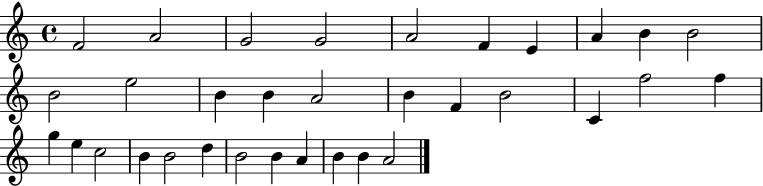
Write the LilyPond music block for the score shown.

{
  \clef treble
  \time 4/4
  \defaultTimeSignature
  \key c \major
  f'2 a'2 | g'2 g'2 | a'2 f'4 e'4 | a'4 b'4 b'2 | \break b'2 e''2 | b'4 b'4 a'2 | b'4 f'4 b'2 | c'4 f''2 f''4 | \break g''4 e''4 c''2 | b'4 b'2 d''4 | b'2 b'4 a'4 | b'4 b'4 a'2 | \break \bar "|."
}